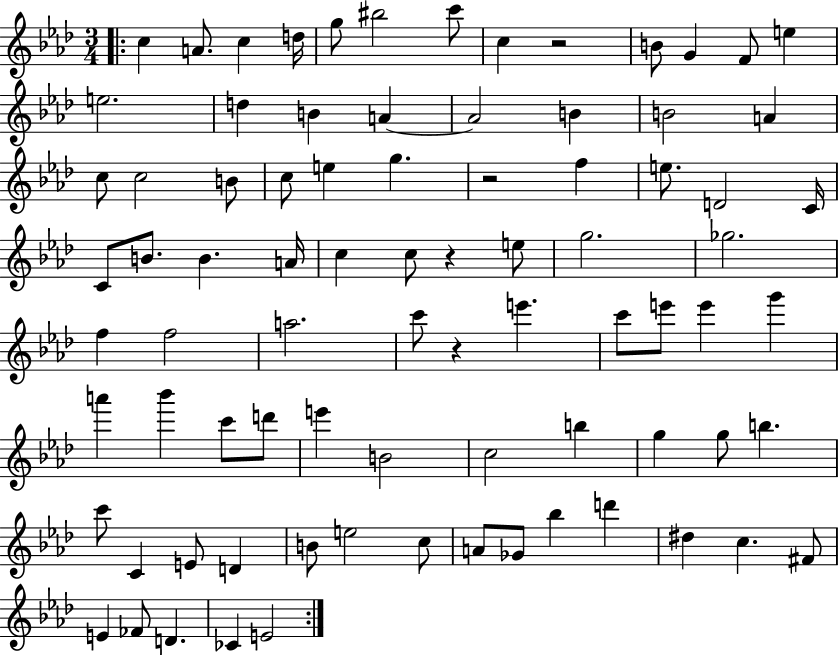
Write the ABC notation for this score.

X:1
T:
M:3/4
L:1/8
K:Ab
|: c2 =A3/2 c2 =d/2 | g ^b4 c' | c2 z4 | =B G2 F =e2 |
=e6 | =d2 =B2 =A2- | =A4 =B2 | =B4 =A2 |
c c4 =B | c =e2 g3 | z4 f2 | =e3/2 =D4 C/2 |
C =B3/2 =B3 =A/2 | c2 c z2 =e | g6 | _g6 |
f2 f4 | =a6 | c' z2 =e'3 | c' =e' =e'2 g'2 |
=a'2 b'2 c' =d' | =e'2 =B4 | c4 =b2 | g2 g =b3 |
c' C2 =E =D2 | =B =e4 c | =A _G b2 =d'2 | ^d2 c3 ^F |
=E2 _F =D3 | _C2 =E4 :|